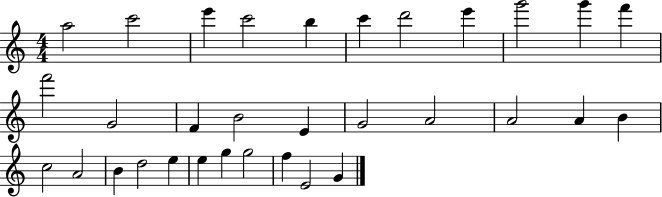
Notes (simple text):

A5/h C6/h E6/q C6/h B5/q C6/q D6/h E6/q G6/h G6/q F6/q F6/h G4/h F4/q B4/h E4/q G4/h A4/h A4/h A4/q B4/q C5/h A4/h B4/q D5/h E5/q E5/q G5/q G5/h F5/q E4/h G4/q